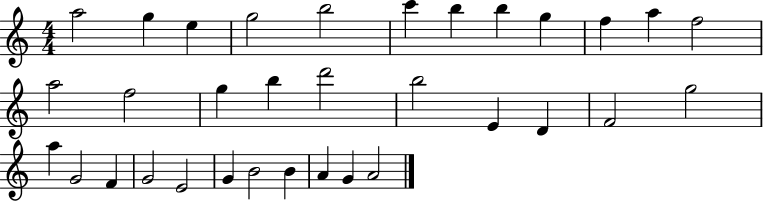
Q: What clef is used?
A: treble